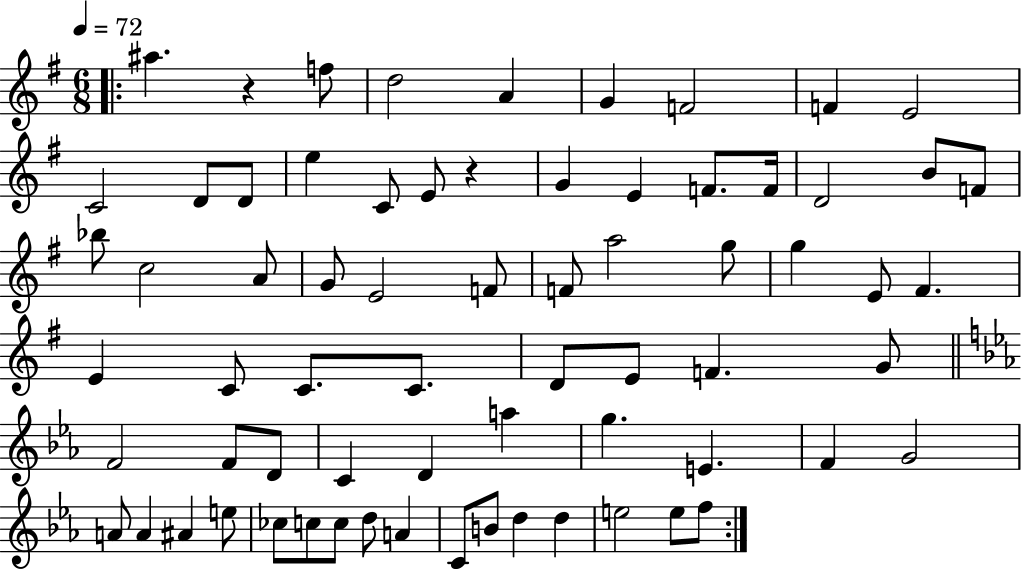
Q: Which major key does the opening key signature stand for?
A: G major